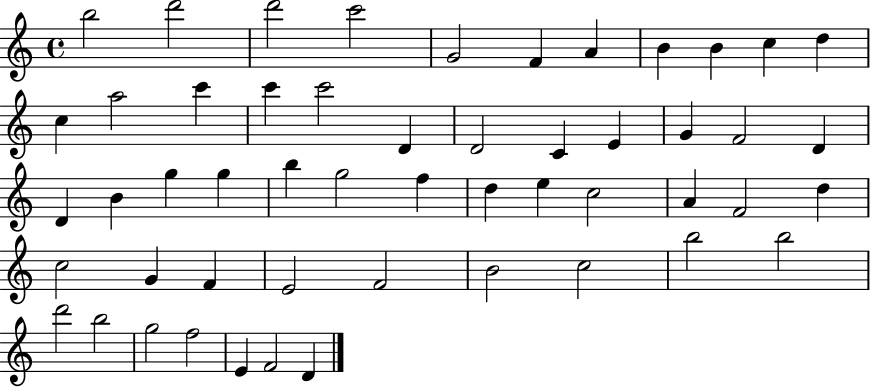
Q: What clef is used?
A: treble